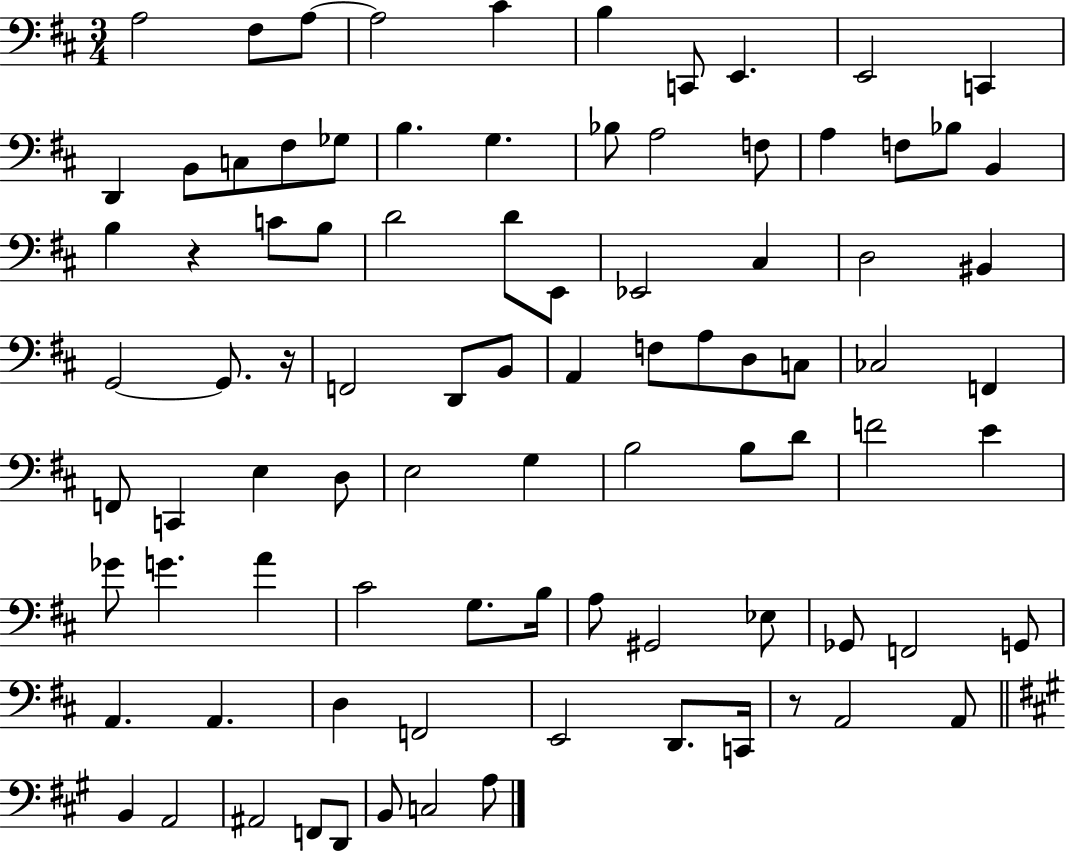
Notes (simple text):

A3/h F#3/e A3/e A3/h C#4/q B3/q C2/e E2/q. E2/h C2/q D2/q B2/e C3/e F#3/e Gb3/e B3/q. G3/q. Bb3/e A3/h F3/e A3/q F3/e Bb3/e B2/q B3/q R/q C4/e B3/e D4/h D4/e E2/e Eb2/h C#3/q D3/h B#2/q G2/h G2/e. R/s F2/h D2/e B2/e A2/q F3/e A3/e D3/e C3/e Cb3/h F2/q F2/e C2/q E3/q D3/e E3/h G3/q B3/h B3/e D4/e F4/h E4/q Gb4/e G4/q. A4/q C#4/h G3/e. B3/s A3/e G#2/h Eb3/e Gb2/e F2/h G2/e A2/q. A2/q. D3/q F2/h E2/h D2/e. C2/s R/e A2/h A2/e B2/q A2/h A#2/h F2/e D2/e B2/e C3/h A3/e